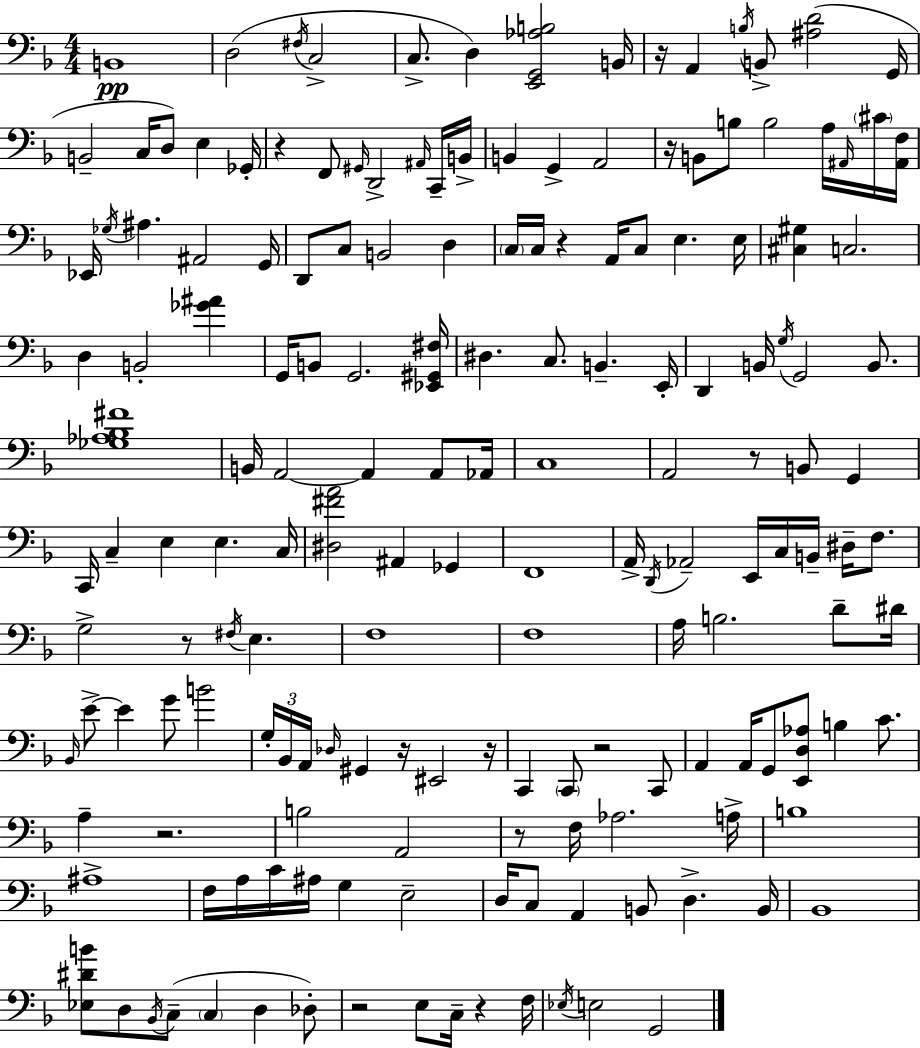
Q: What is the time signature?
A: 4/4